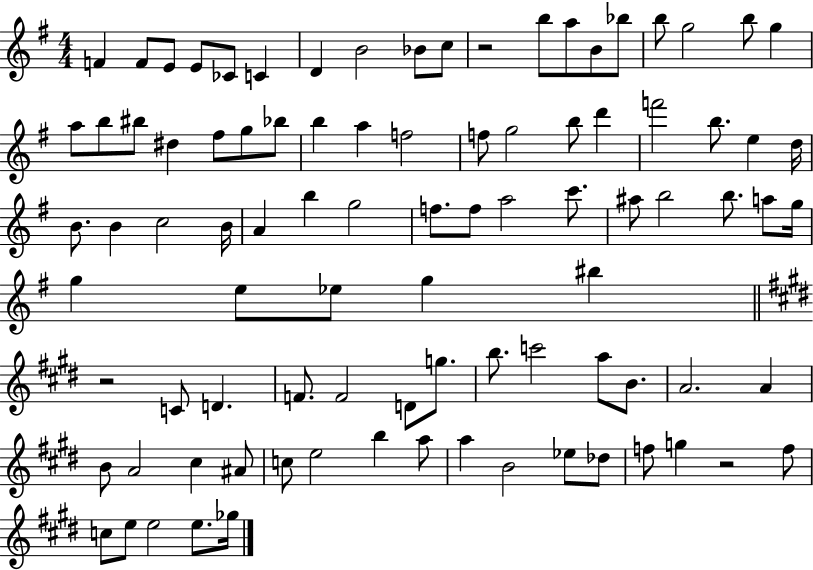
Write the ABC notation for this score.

X:1
T:
M:4/4
L:1/8
K:G
=F2 =F E E _C =C2 | D2 B4 _B c | z4 b a B _b | b g4 b g2 |
a b ^b ^d2 f g _b | b2 a2 =f4 | =f g4 b d'2 | =f'4 b3/2 e2 d/2 |
B3/2 B2 c4 B/2 | A2 b2 g4 | =f3/2 =f a4 c'3/2 | ^a b4 b3/2 =a g/2 |
g2 e _e g2 ^b2 ||
K:E
z4 =C =D3 | =F3/2 =F4 =D =g3/2 | b3/2 =c'4 a B3/2 | A6 A2 |
B A4 c2 ^A | =c e4 b2 a | a2 B4 _e _d | =f =g2 z4 =f |
=c e e4 e3/2 _g/2 |]